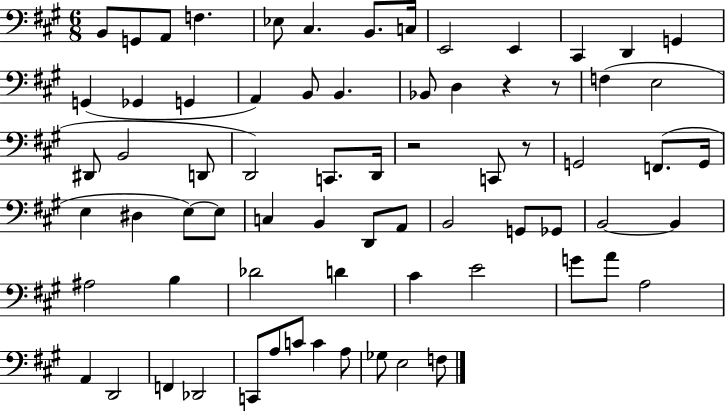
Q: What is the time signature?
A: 6/8